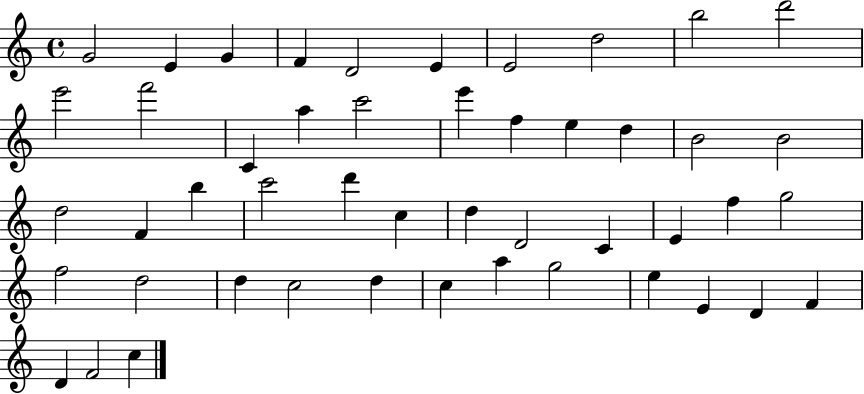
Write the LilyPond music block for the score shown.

{
  \clef treble
  \time 4/4
  \defaultTimeSignature
  \key c \major
  g'2 e'4 g'4 | f'4 d'2 e'4 | e'2 d''2 | b''2 d'''2 | \break e'''2 f'''2 | c'4 a''4 c'''2 | e'''4 f''4 e''4 d''4 | b'2 b'2 | \break d''2 f'4 b''4 | c'''2 d'''4 c''4 | d''4 d'2 c'4 | e'4 f''4 g''2 | \break f''2 d''2 | d''4 c''2 d''4 | c''4 a''4 g''2 | e''4 e'4 d'4 f'4 | \break d'4 f'2 c''4 | \bar "|."
}